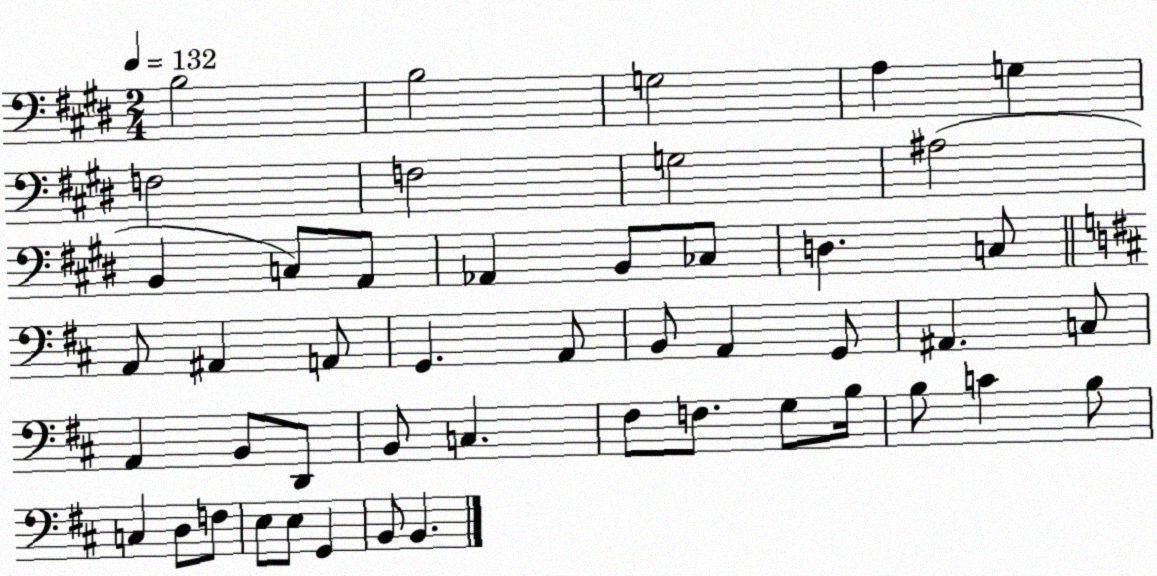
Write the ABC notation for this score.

X:1
T:
M:2/4
L:1/8
Q:1/4=132
K:E clef=bass
B,4 | B,4 | =G,4 | A,2 =G,2 |
=F,4 | =F,4 | =G,4 | (^A,4 |
B,,2 =C,) A,, | _A,,2 B,, _C, | =D,3 =C, ||
K:D clef=bass
A,, ^A,,2 =A,, | G,,3 A,, | B,, A,,2 G,, | ^A,,3 =C, |
A,,2 B,, D,, | B,, =C,3 | F, =F,3/2 G, B,/2 | B, =C2 B, |
=C,2 D, =F, | E, E, G,,2 | B,, B,,3 |]